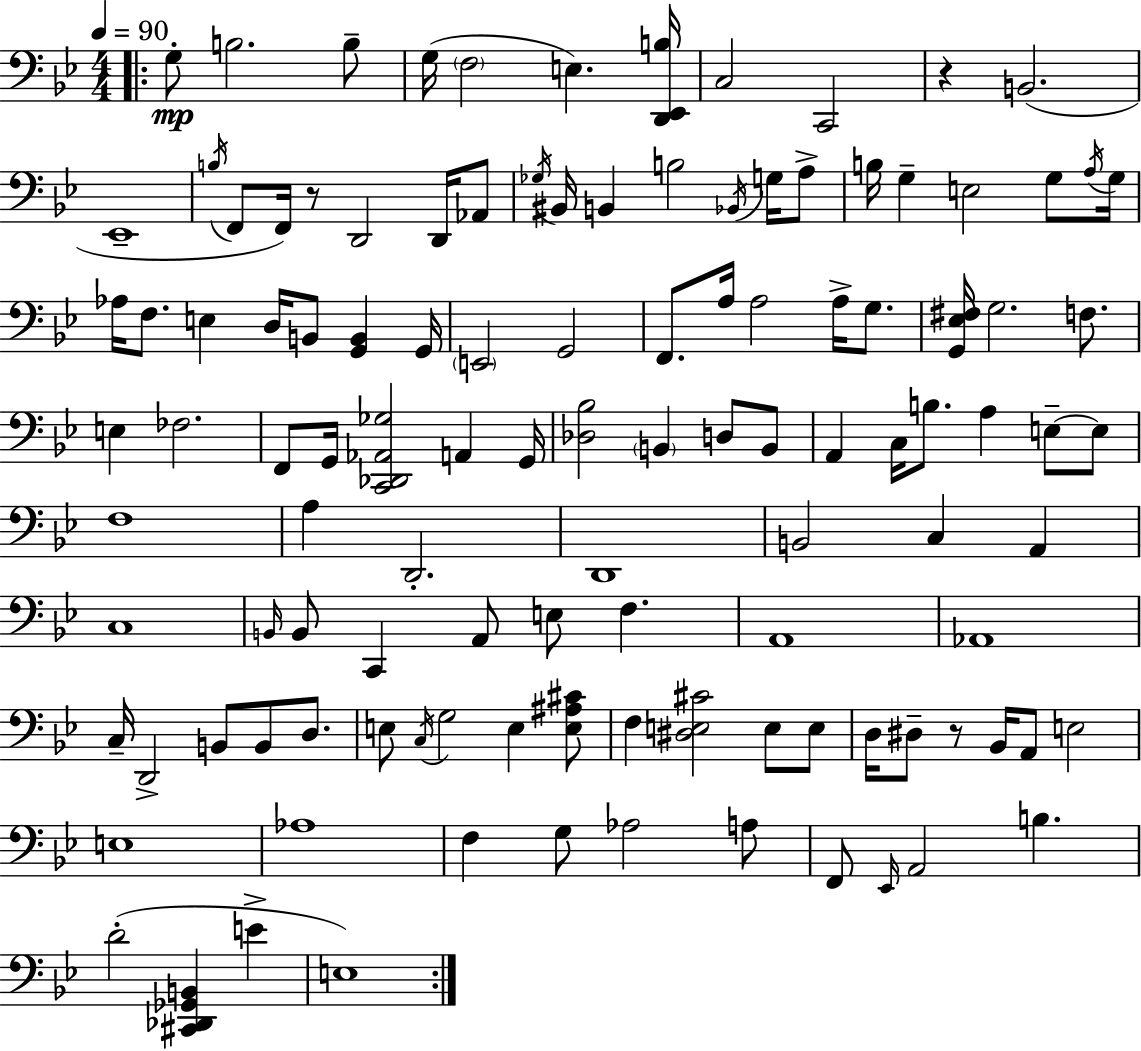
{
  \clef bass
  \numericTimeSignature
  \time 4/4
  \key bes \major
  \tempo 4 = 90
  \repeat volta 2 { \bar ".|:" g8-.\mp b2. b8-- | g16( \parenthesize f2 e4.) <d, ees, b>16 | c2 c,2 | r4 b,2.( | \break ees,1-- | \acciaccatura { b16 } f,8 f,16) r8 d,2 d,16 aes,8 | \acciaccatura { ges16 } bis,16 b,4 b2 \acciaccatura { bes,16 } g16 a8-> | b16 g4-- e2 g8 \acciaccatura { a16 } g16 | \break aes16 f8. e4 d16 b,8 <g, b,>4 g,16 | \parenthesize e,2 g,2 | f,8. a16 a2 a16-> g8. | <g, ees fis>16 g2. f8. | \break e4 fes2. | f,8 g,16 <c, des, aes, ges>2 a,4 g,16 | <des bes>2 \parenthesize b,4 d8 b,8 | a,4 c16 b8. a4 e8--~ e8 | \break f1 | a4 d,2.-. | d,1 | b,2 c4 a,4 | \break c1 | \grace { b,16 } b,8 c,4 a,8 e8 f4. | a,1 | aes,1 | \break c16-- d,2-> b,8 b,8 d8. | e8 \acciaccatura { c16 } g2 e4 <e ais cis'>8 | f4 <dis e cis'>2 e8 e8 | d16 dis8-- r8 bes,16 a,8 e2 | \break e1 | aes1 | f4 g8 aes2 a8 | f,8 \grace { ees,16 } a,2 b4. | \break d'2-.( <cis, des, ges, b,>4 e'4-> | e1) | }
}